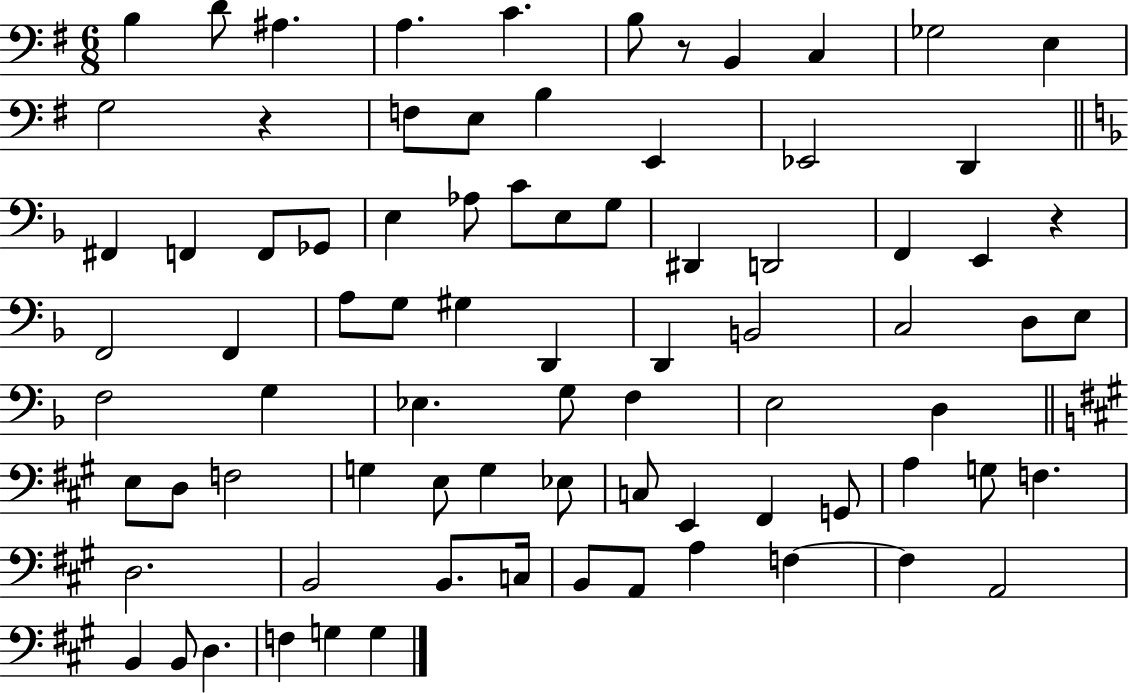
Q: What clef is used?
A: bass